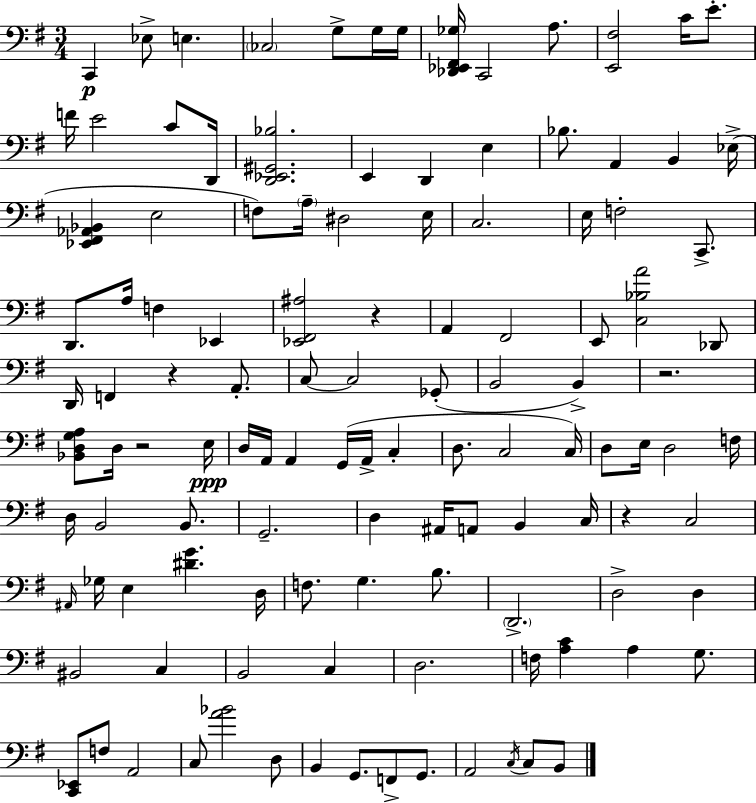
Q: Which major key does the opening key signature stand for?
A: G major